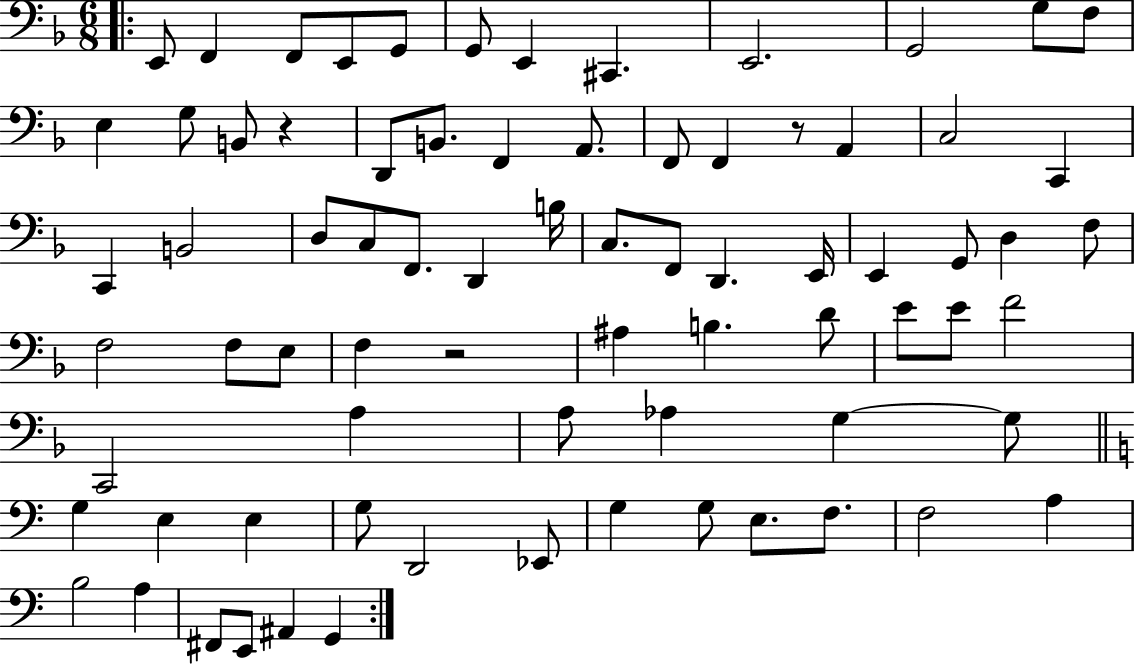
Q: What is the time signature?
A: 6/8